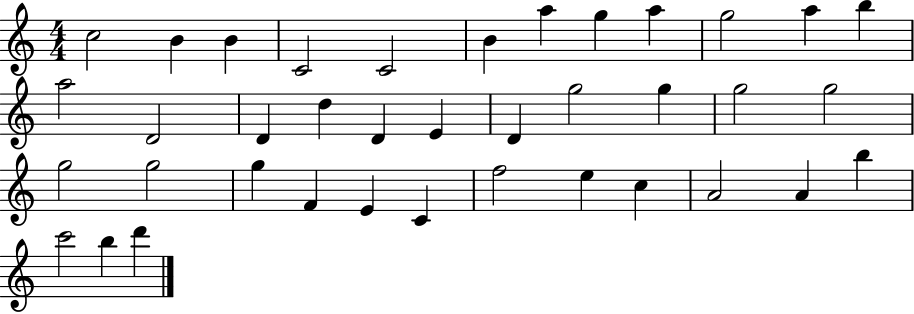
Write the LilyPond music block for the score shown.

{
  \clef treble
  \numericTimeSignature
  \time 4/4
  \key c \major
  c''2 b'4 b'4 | c'2 c'2 | b'4 a''4 g''4 a''4 | g''2 a''4 b''4 | \break a''2 d'2 | d'4 d''4 d'4 e'4 | d'4 g''2 g''4 | g''2 g''2 | \break g''2 g''2 | g''4 f'4 e'4 c'4 | f''2 e''4 c''4 | a'2 a'4 b''4 | \break c'''2 b''4 d'''4 | \bar "|."
}